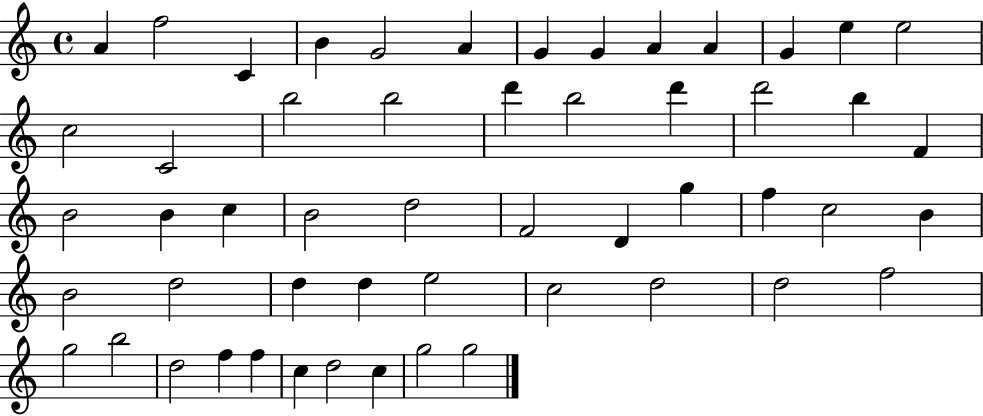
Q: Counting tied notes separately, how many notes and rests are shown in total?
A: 53